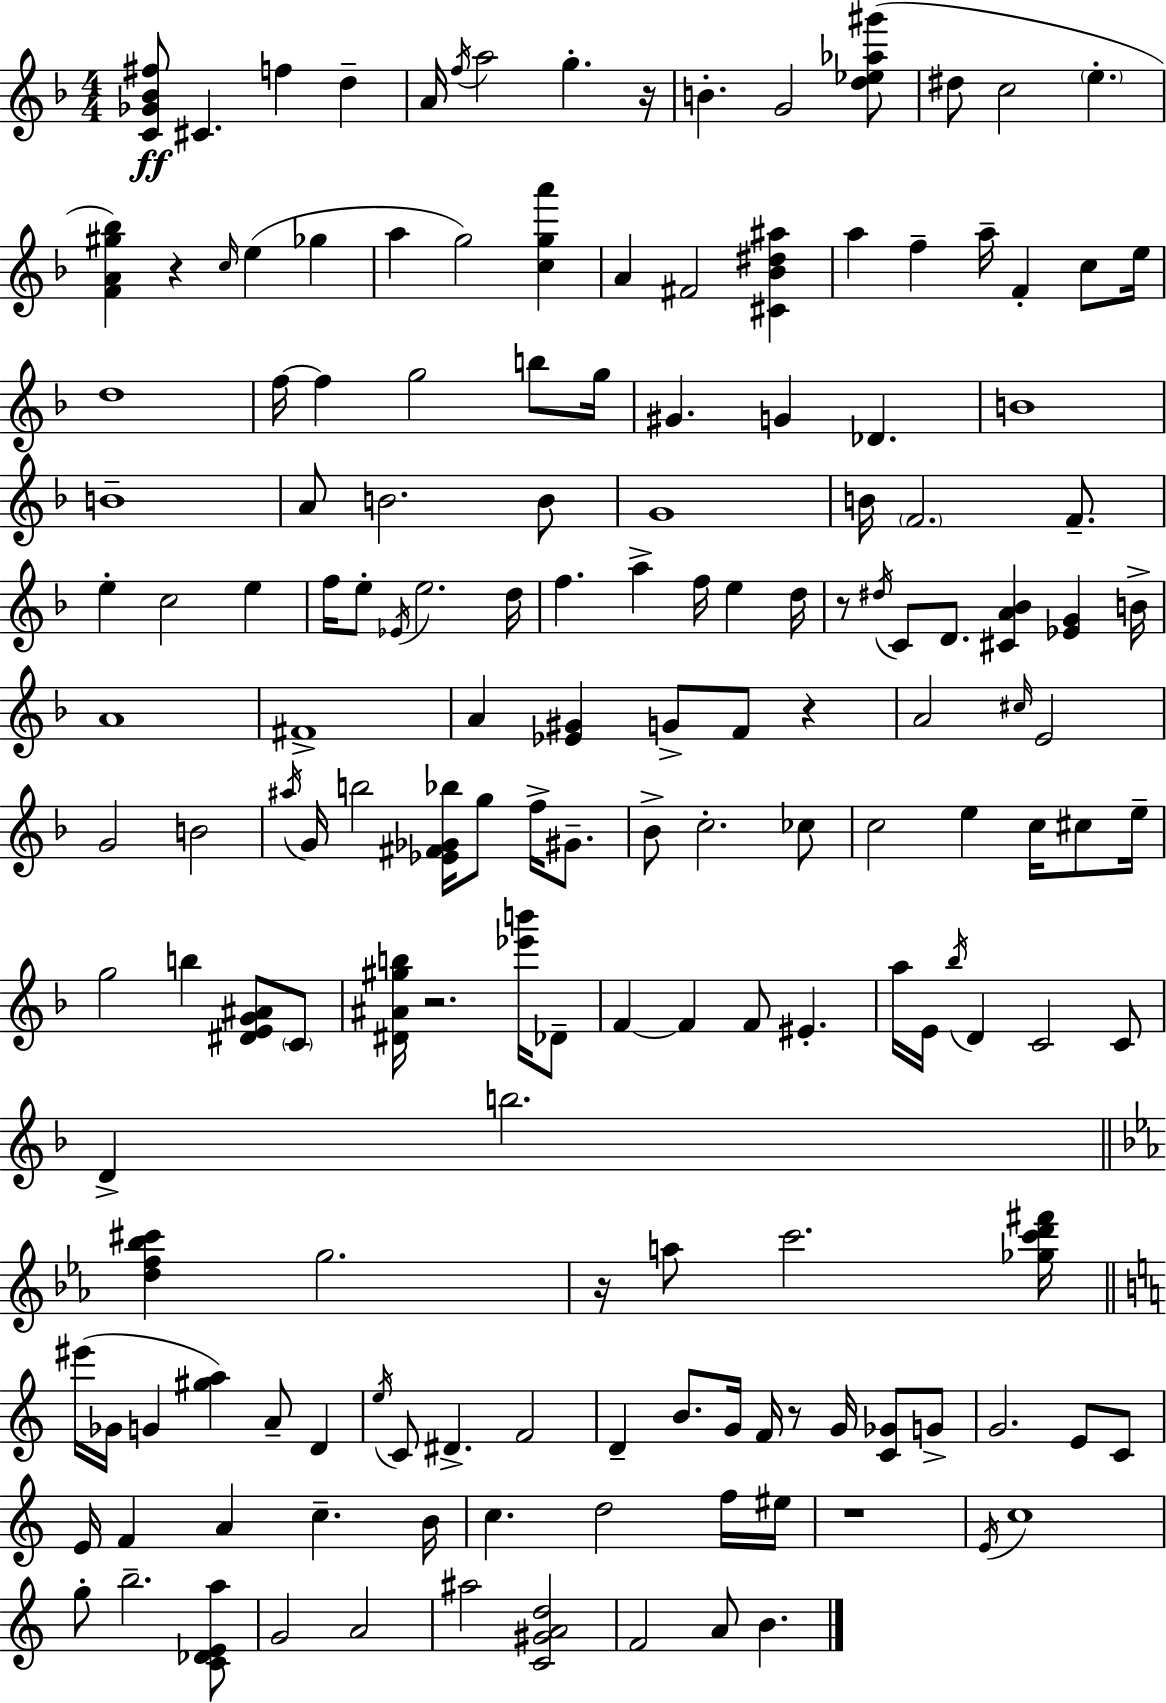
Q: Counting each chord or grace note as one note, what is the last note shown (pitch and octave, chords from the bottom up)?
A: B4